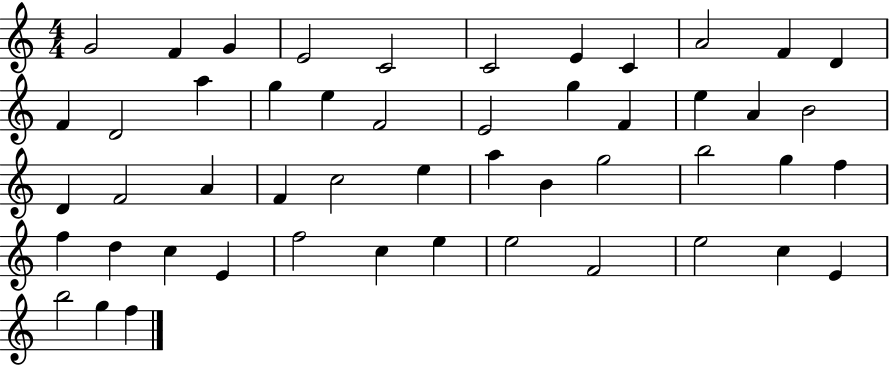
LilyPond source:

{
  \clef treble
  \numericTimeSignature
  \time 4/4
  \key c \major
  g'2 f'4 g'4 | e'2 c'2 | c'2 e'4 c'4 | a'2 f'4 d'4 | \break f'4 d'2 a''4 | g''4 e''4 f'2 | e'2 g''4 f'4 | e''4 a'4 b'2 | \break d'4 f'2 a'4 | f'4 c''2 e''4 | a''4 b'4 g''2 | b''2 g''4 f''4 | \break f''4 d''4 c''4 e'4 | f''2 c''4 e''4 | e''2 f'2 | e''2 c''4 e'4 | \break b''2 g''4 f''4 | \bar "|."
}